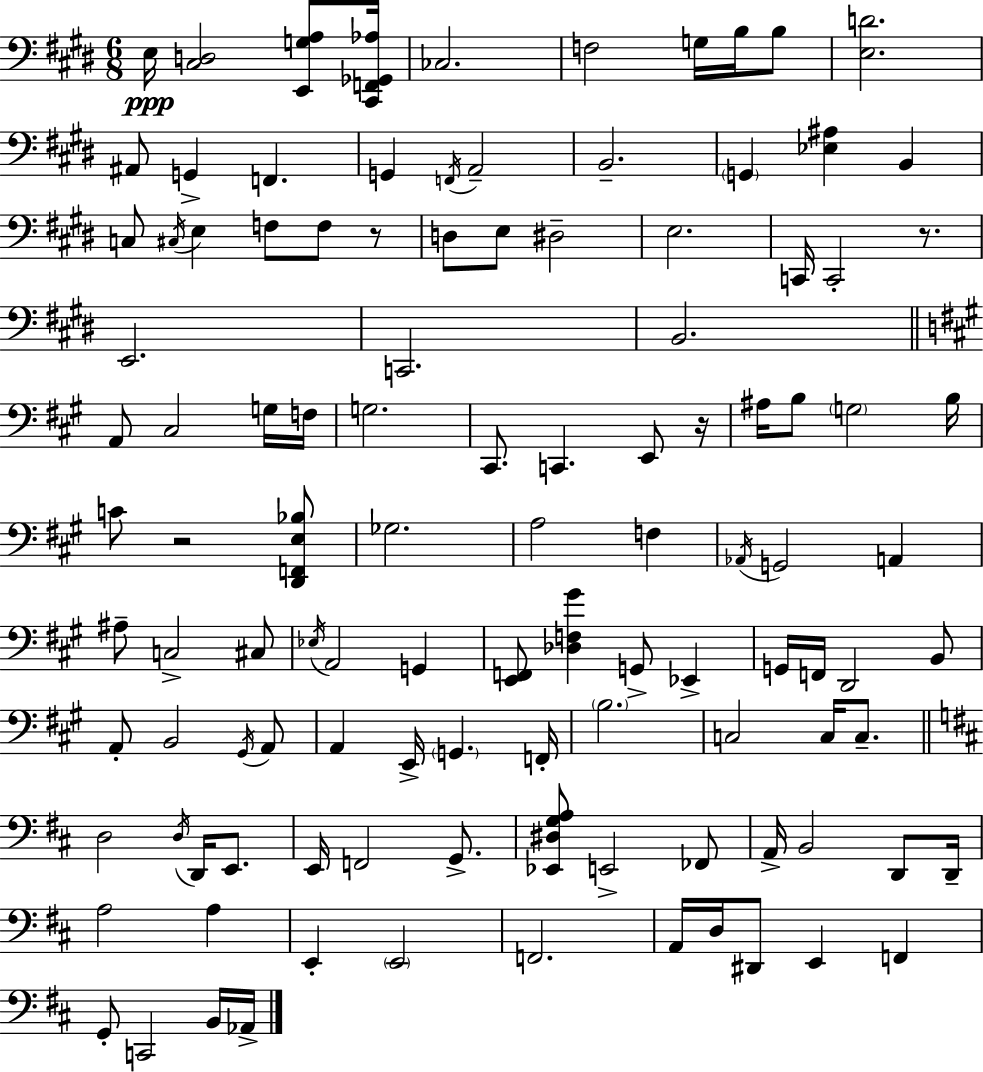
{
  \clef bass
  \numericTimeSignature
  \time 6/8
  \key e \major
  e16\ppp <cis d>2 <e, g a>8 <cis, f, ges, aes>16 | ces2. | f2 g16 b16 b8 | <e d'>2. | \break ais,8 g,4-> f,4. | g,4 \acciaccatura { f,16 } a,2-- | b,2.-- | \parenthesize g,4 <ees ais>4 b,4 | \break c8 \acciaccatura { cis16 } e4 f8 f8 r8 | d8 e8 dis2-- | e2. | c,16 c,2-. r8. | \break e,2. | c,2. | b,2. | \bar "||" \break \key a \major a,8 cis2 g16 f16 | g2. | cis,8. c,4. e,8 r16 | ais16 b8 \parenthesize g2 b16 | \break c'8 r2 <d, f, e bes>8 | ges2. | a2 f4 | \acciaccatura { aes,16 } g,2 a,4 | \break ais8-- c2-> cis8 | \acciaccatura { ees16 } a,2 g,4 | <e, f,>8 <des f gis'>4 g,8-> ees,4-> | g,16 f,16 d,2 b,8 | \break a,8-. b,2 \acciaccatura { gis,16 } a,8 | a,4 e,16-> \parenthesize g,4. f,16-. | \parenthesize b2. | c2 c16 c8.-- | \break \bar "||" \break \key d \major d2 \acciaccatura { d16 } d,16 e,8. | e,16 f,2 g,8.-> | <ees, dis g a>8 e,2-> fes,8 | a,16-> b,2 d,8 d,16-- | \break a2 a4 | e,4-. \parenthesize e,2 | f,2. | a,16 d16 dis,8 e,4 f,4 | \break g,8-. c,2 b,16 aes,16-> | \bar "|."
}